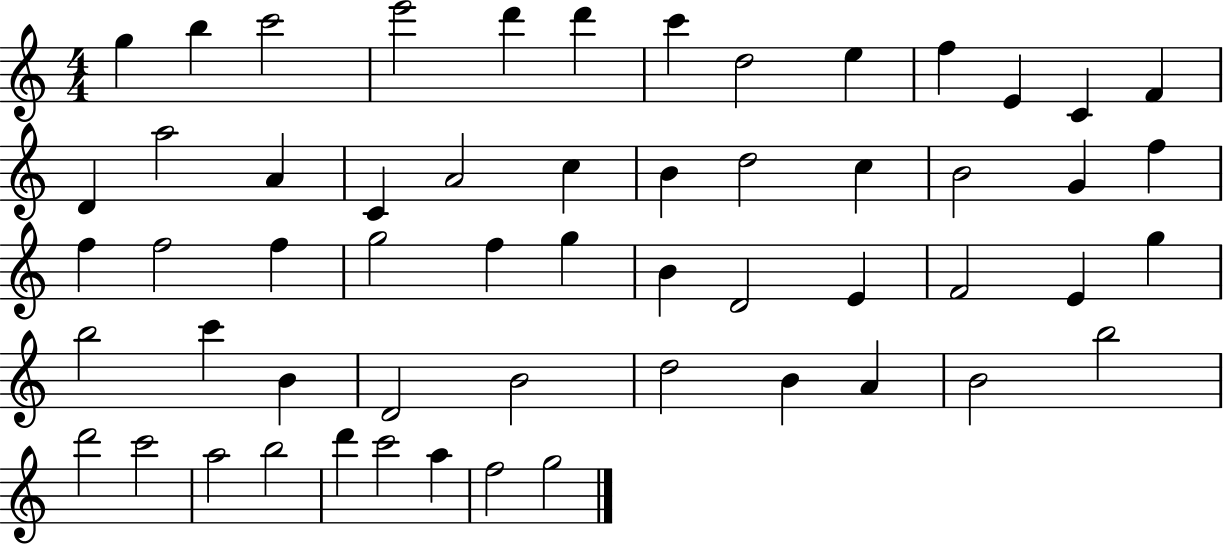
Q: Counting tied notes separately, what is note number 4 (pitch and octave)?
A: E6